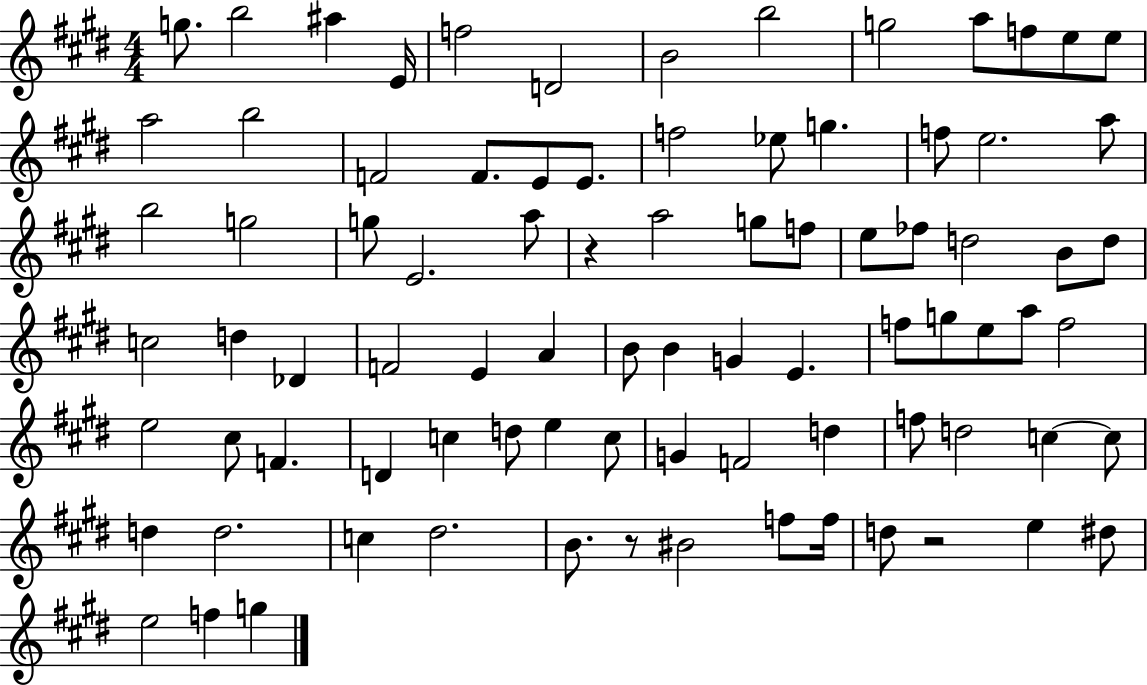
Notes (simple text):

G5/e. B5/h A#5/q E4/s F5/h D4/h B4/h B5/h G5/h A5/e F5/e E5/e E5/e A5/h B5/h F4/h F4/e. E4/e E4/e. F5/h Eb5/e G5/q. F5/e E5/h. A5/e B5/h G5/h G5/e E4/h. A5/e R/q A5/h G5/e F5/e E5/e Fb5/e D5/h B4/e D5/e C5/h D5/q Db4/q F4/h E4/q A4/q B4/e B4/q G4/q E4/q. F5/e G5/e E5/e A5/e F5/h E5/h C#5/e F4/q. D4/q C5/q D5/e E5/q C5/e G4/q F4/h D5/q F5/e D5/h C5/q C5/e D5/q D5/h. C5/q D#5/h. B4/e. R/e B#4/h F5/e F5/s D5/e R/h E5/q D#5/e E5/h F5/q G5/q